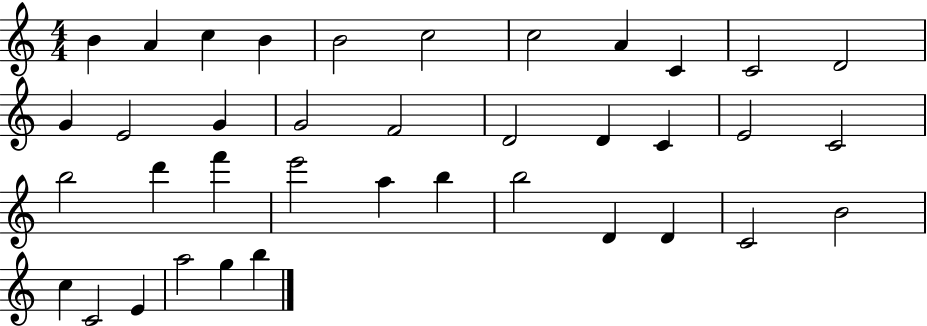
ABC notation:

X:1
T:
M:4/4
L:1/8
K:C
B2 A2 c2 B2 | B4 c4 | c4 A2 C2 | C4 D4 |
G2 E4 G2 | G4 F4 | D4 D2 C2 | E4 C4 |
b4 d'2 f'2 | e'4 a2 b2 | b4 D2 D2 | C4 B4 |
c2 C4 E2 | a4 g2 b2 |]